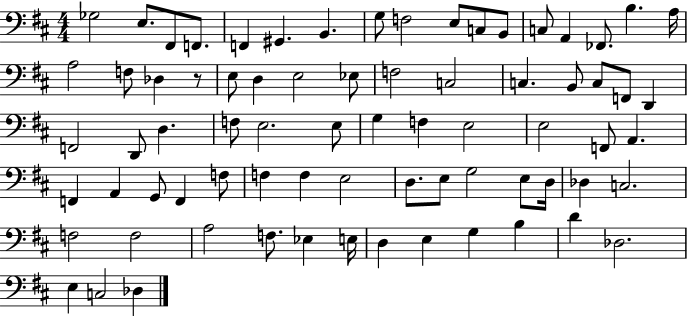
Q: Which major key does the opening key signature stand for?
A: D major